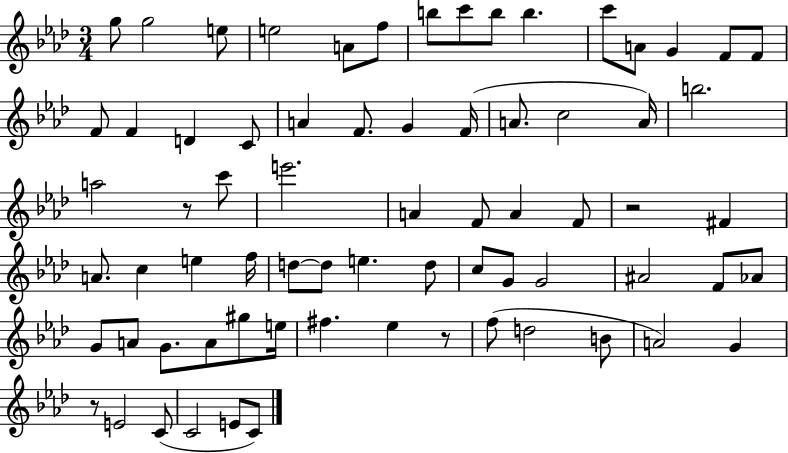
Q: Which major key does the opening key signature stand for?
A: Ab major